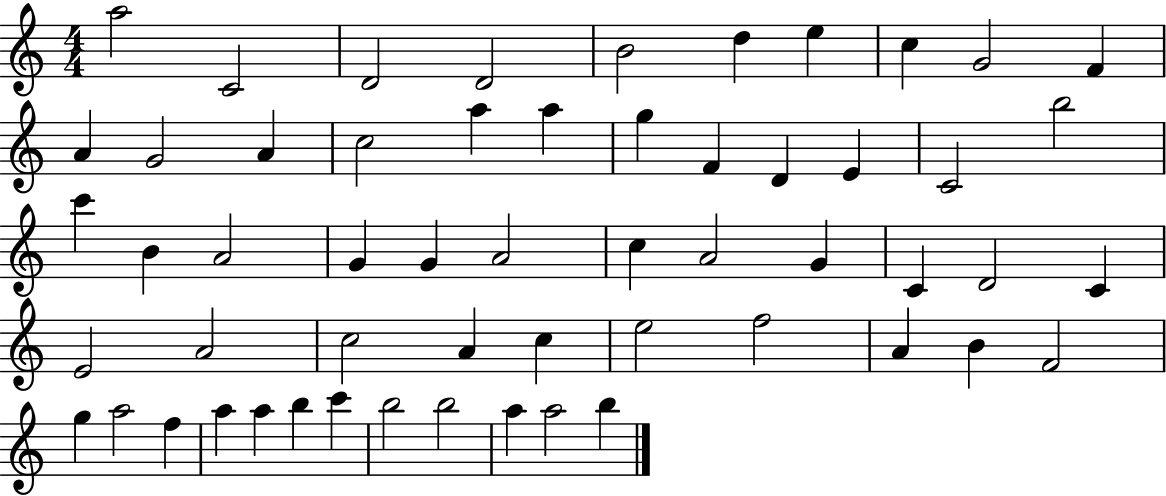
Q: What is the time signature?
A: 4/4